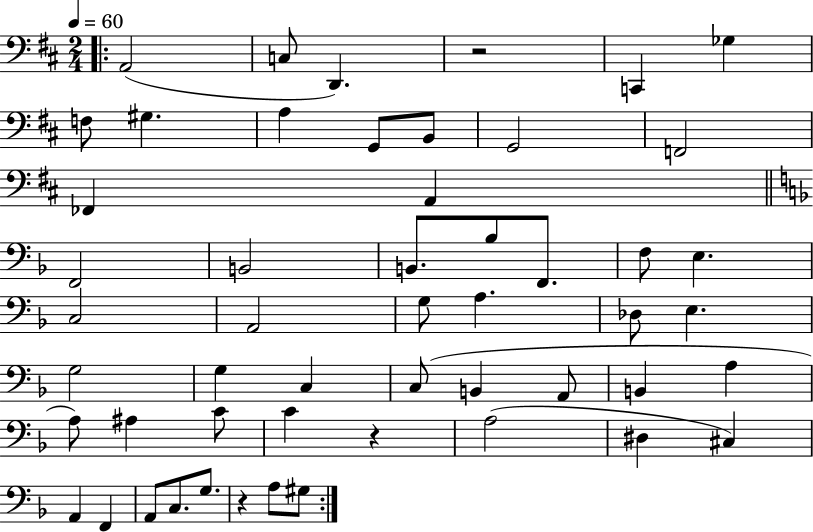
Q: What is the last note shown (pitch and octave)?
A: G#3